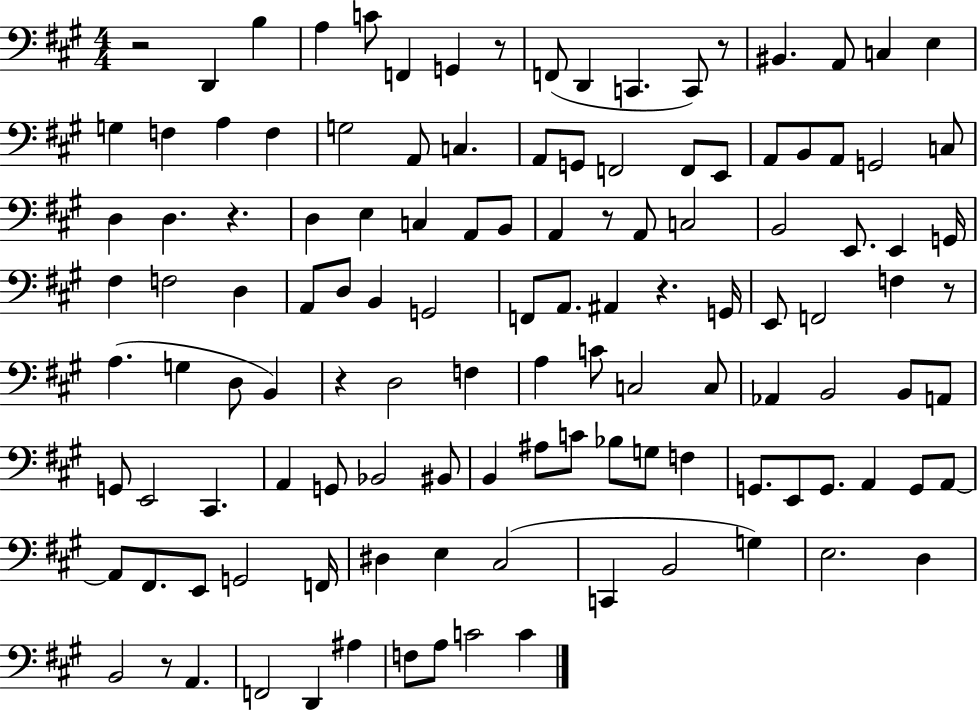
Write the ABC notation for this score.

X:1
T:
M:4/4
L:1/8
K:A clef=bass
z4 D,,2 B,2 | A,2 =C =F,,2 =G,,2 z | (=F,, D,,2 =C,,3 =C,,) z | ^B,,3 A,, =C,2 E,2 |
=G,2 =F,2 A,2 =F,2 | =G,4 A,, =C,3 | A,, =G,, =F,,4 =F,, E,, | A,, B,, A,, =G,,4 =C, |
D,2 D,3 z3 | D,2 E,2 =C,2 A,, B,, | A,,2 z A,, =C,4 | B,,4 E,,3/2 E,,2 =G,,/2 |
F,2 =F,4 D,2 | A,, D, B,,2 =G,,4 | =F,, A,,3/2 ^A,,2 z3 =G,,/2 | E,, =F,,4 =F,2 z |
(A,3 =G,2 D, B,,2) | z2 D,4 =F,2 | A,2 =C =C,4 =C, | _A,,2 B,,4 B,, =A,, |
=G,, E,,4 C,,3 | A,,2 =G,, _B,,4 ^B,, | B,,2 ^A, =C _B, =G, =F,2 | =G,,3/2 E,, =G,,3/2 A,,2 =G,, A,,- |
A,, F,,3/2 E,, =G,,4 =F,,/2 | ^D,2 E,2 (C,4 | =C,,2 B,,4 =G,2) | E,6 D,2 |
B,,4 z A,,3 | =F,,4 D,,2 ^A,2 | =F, A, =C4 =C2 |]